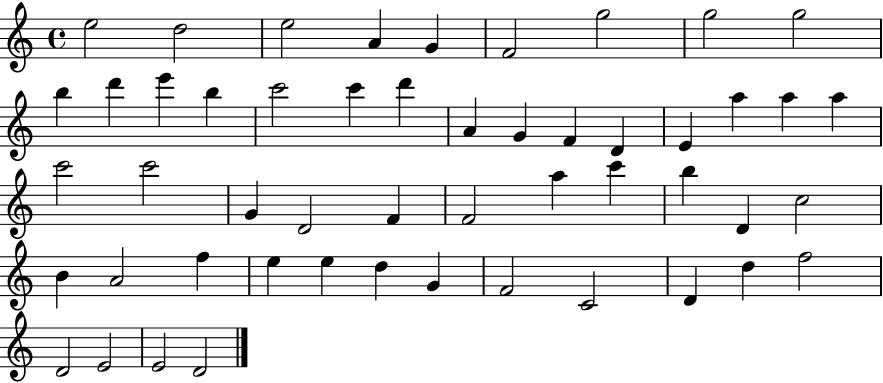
{
  \clef treble
  \time 4/4
  \defaultTimeSignature
  \key c \major
  e''2 d''2 | e''2 a'4 g'4 | f'2 g''2 | g''2 g''2 | \break b''4 d'''4 e'''4 b''4 | c'''2 c'''4 d'''4 | a'4 g'4 f'4 d'4 | e'4 a''4 a''4 a''4 | \break c'''2 c'''2 | g'4 d'2 f'4 | f'2 a''4 c'''4 | b''4 d'4 c''2 | \break b'4 a'2 f''4 | e''4 e''4 d''4 g'4 | f'2 c'2 | d'4 d''4 f''2 | \break d'2 e'2 | e'2 d'2 | \bar "|."
}